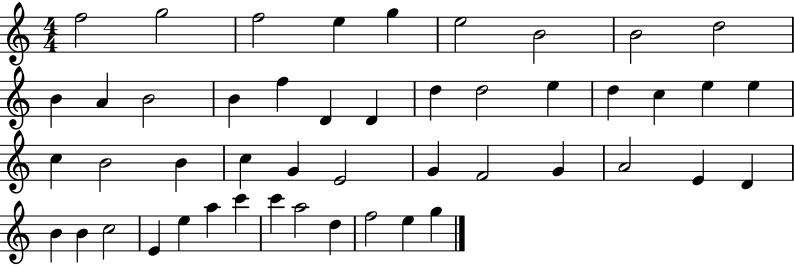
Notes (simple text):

F5/h G5/h F5/h E5/q G5/q E5/h B4/h B4/h D5/h B4/q A4/q B4/h B4/q F5/q D4/q D4/q D5/q D5/h E5/q D5/q C5/q E5/q E5/q C5/q B4/h B4/q C5/q G4/q E4/h G4/q F4/h G4/q A4/h E4/q D4/q B4/q B4/q C5/h E4/q E5/q A5/q C6/q C6/q A5/h D5/q F5/h E5/q G5/q